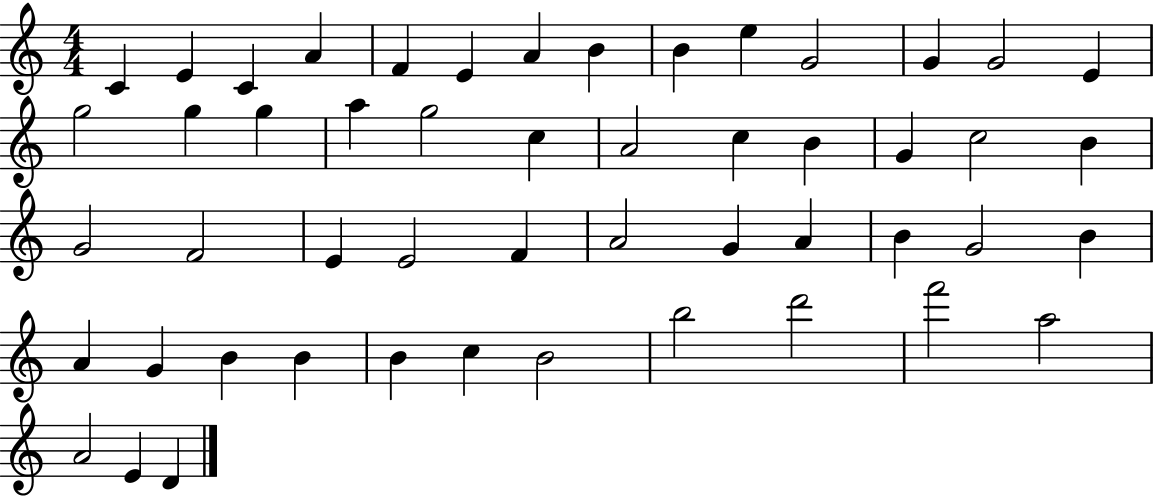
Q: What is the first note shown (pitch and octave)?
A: C4